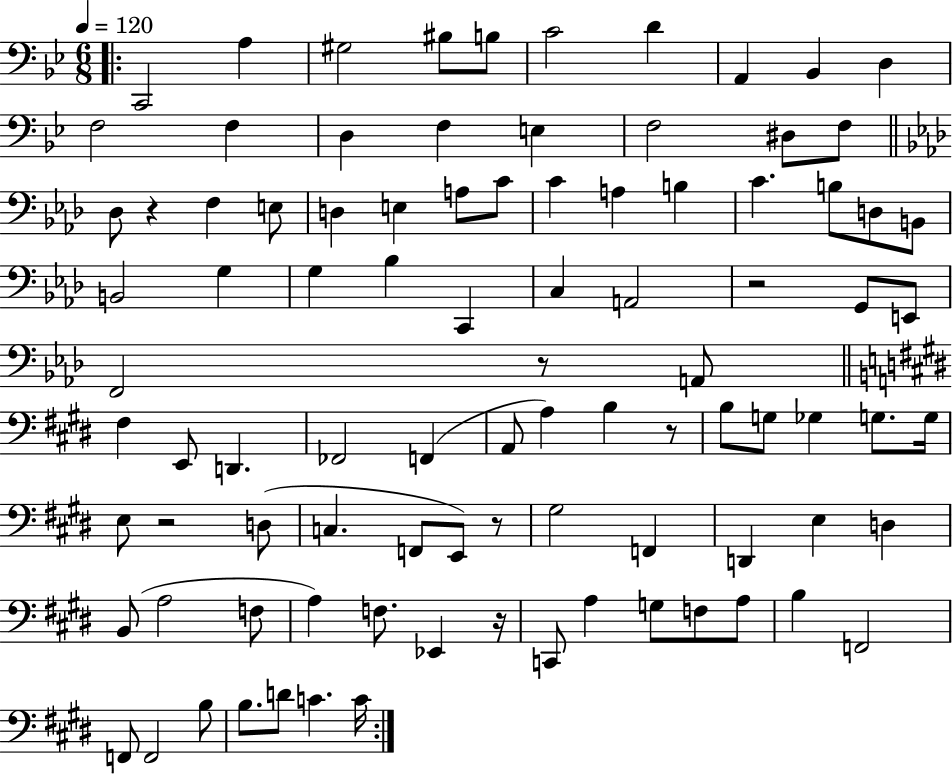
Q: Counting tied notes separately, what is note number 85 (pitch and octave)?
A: C4